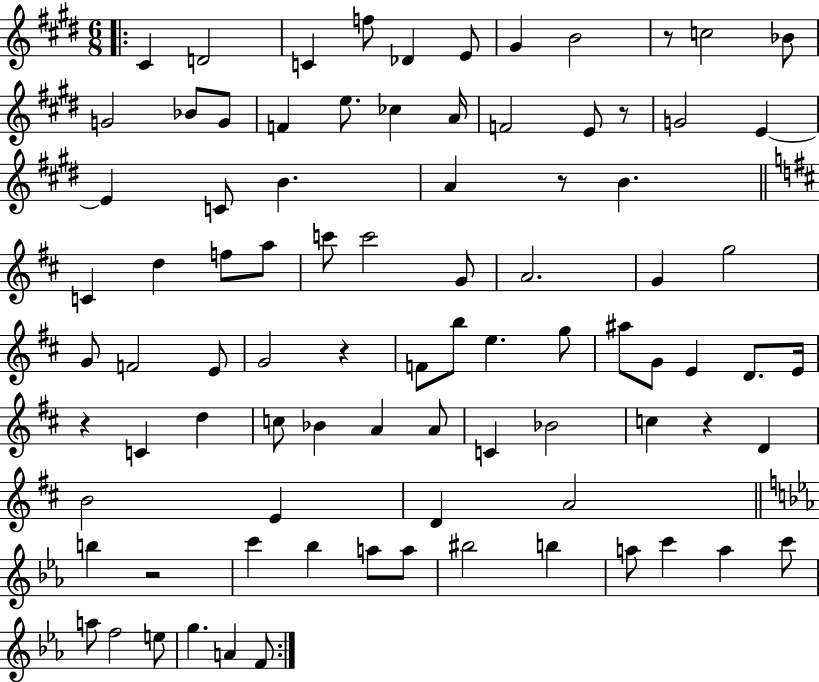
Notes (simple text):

C#4/q D4/h C4/q F5/e Db4/q E4/e G#4/q B4/h R/e C5/h Bb4/e G4/h Bb4/e G4/e F4/q E5/e. Cb5/q A4/s F4/h E4/e R/e G4/h E4/q E4/q C4/e B4/q. A4/q R/e B4/q. C4/q D5/q F5/e A5/e C6/e C6/h G4/e A4/h. G4/q G5/h G4/e F4/h E4/e G4/h R/q F4/e B5/e E5/q. G5/e A#5/e G4/e E4/q D4/e. E4/s R/q C4/q D5/q C5/e Bb4/q A4/q A4/e C4/q Bb4/h C5/q R/q D4/q B4/h E4/q D4/q A4/h B5/q R/h C6/q Bb5/q A5/e A5/e B#5/h B5/q A5/e C6/q A5/q C6/e A5/e F5/h E5/e G5/q. A4/q F4/e